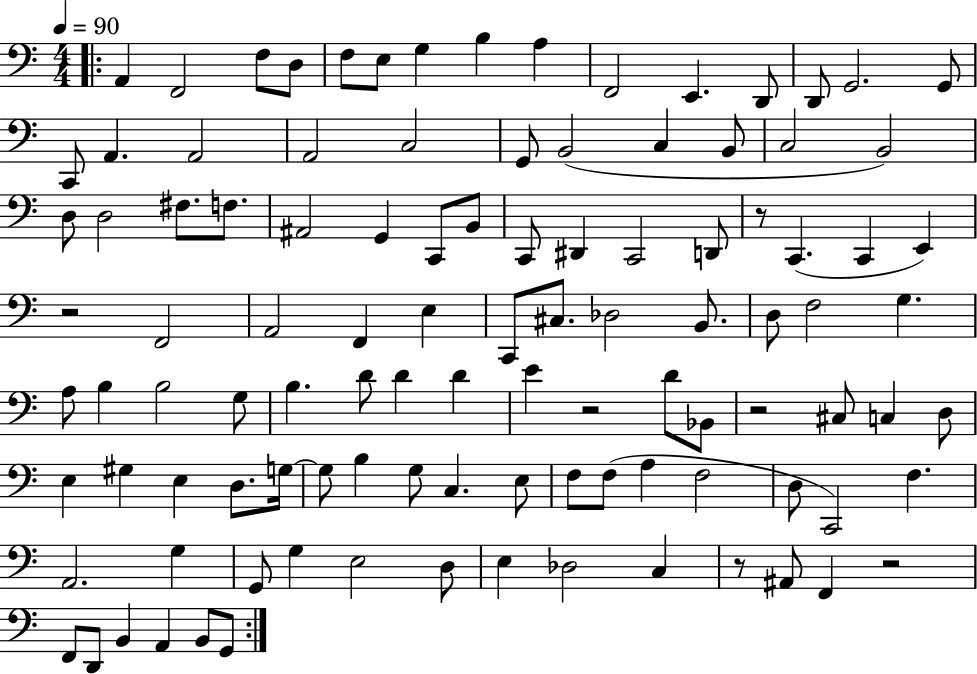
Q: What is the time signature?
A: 4/4